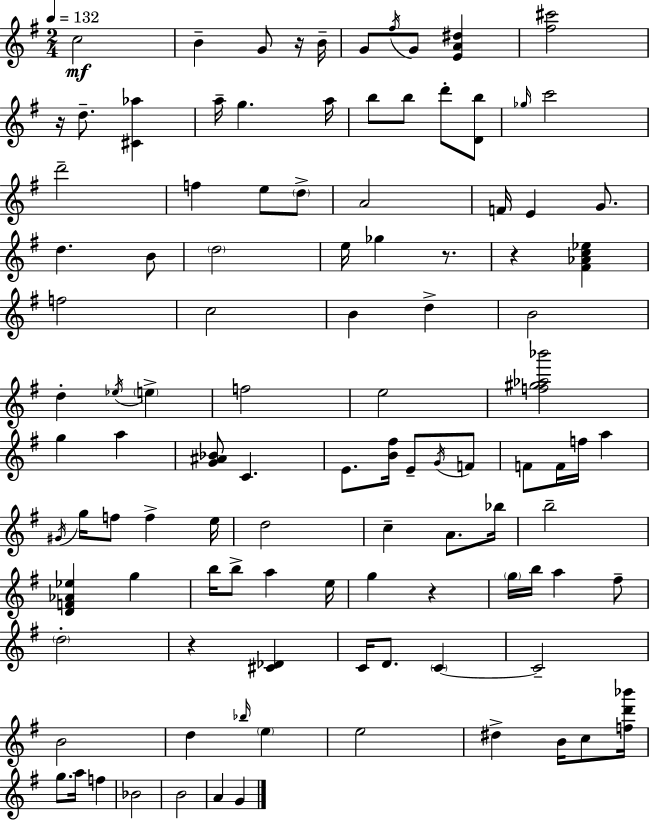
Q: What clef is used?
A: treble